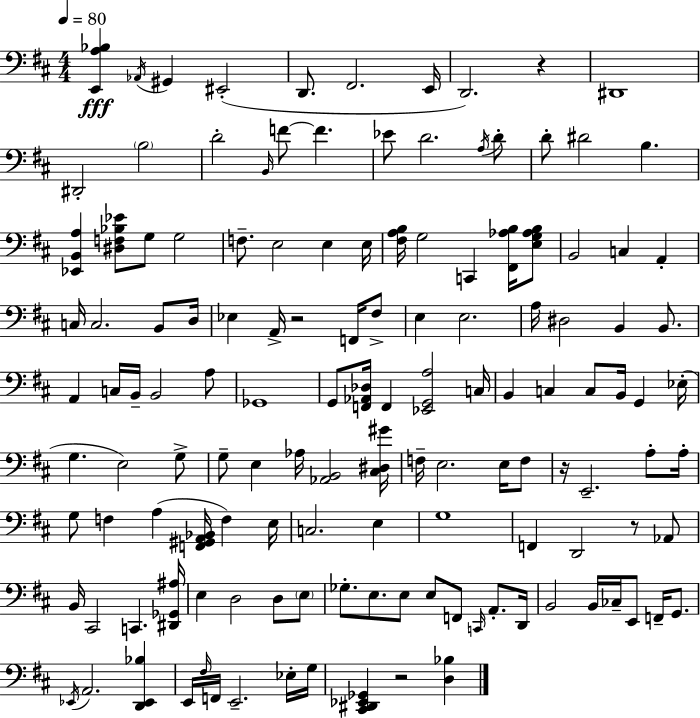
{
  \clef bass
  \numericTimeSignature
  \time 4/4
  \key d \major
  \tempo 4 = 80
  <e, a bes>4\fff \acciaccatura { aes,16 } gis,4 eis,2-.( | d,8. fis,2. e,16 | d,2.) r4 | dis,1 | \break dis,2-. \parenthesize b2 | d'2-. \grace { b,16 } f'8~ f'4. | ees'8 d'2. \acciaccatura { a16 } d'8-. | d'8-. dis'2 b4. | \break <ees, b, a>4 <dis f bes ees'>8 g8 g2 | f8.-- e2 e4 e16 | <fis a b>16 g2 c,4 <fis, aes b>16 <e g aes b>8 | b,2 c4 a,4-. | \break c16 c2. b,8 d16 | ees4 a,16-> r2 f,16 fis8-> | e4 e2. | a16 dis2 b,4 b,8. | \break a,4 c16 b,16-- b,2 a8 | ges,1 | g,8 <f, aes, des>16 f,4 <ees, g, a>2 c16 | b,4 c4 c8 b,16 g,4 ees16-.( | \break g4. e2) g8-> | g8-- e4 aes16 <aes, b,>2 <cis dis gis'>16 | f16-- e2. e16 f8 | r16 e,2.-- a8-. a16-. | \break g8 f4 a4( <f, gis, a, bes,>16 f4) e16 | c2. e4 | g1 | f,4 d,2 r8 aes,8 | \break b,16 cis,2 c,4. <dis, ges, ais>16 | e4 d2 d8 \parenthesize e8 | ges8.-. e8. e8 e8 f,8 \grace { c,16 } a,8.-. d,16 | b,2 b,16 ces16-- e,8 f,16-- g,8. | \break \acciaccatura { ees,16 } a,2. <d, ees, bes>4 | e,16 \grace { fis16 } f,16 e,2.-- ees16-. g16 | <cis, dis, ees, ges,>4 r2 <d bes>4 | \bar "|."
}